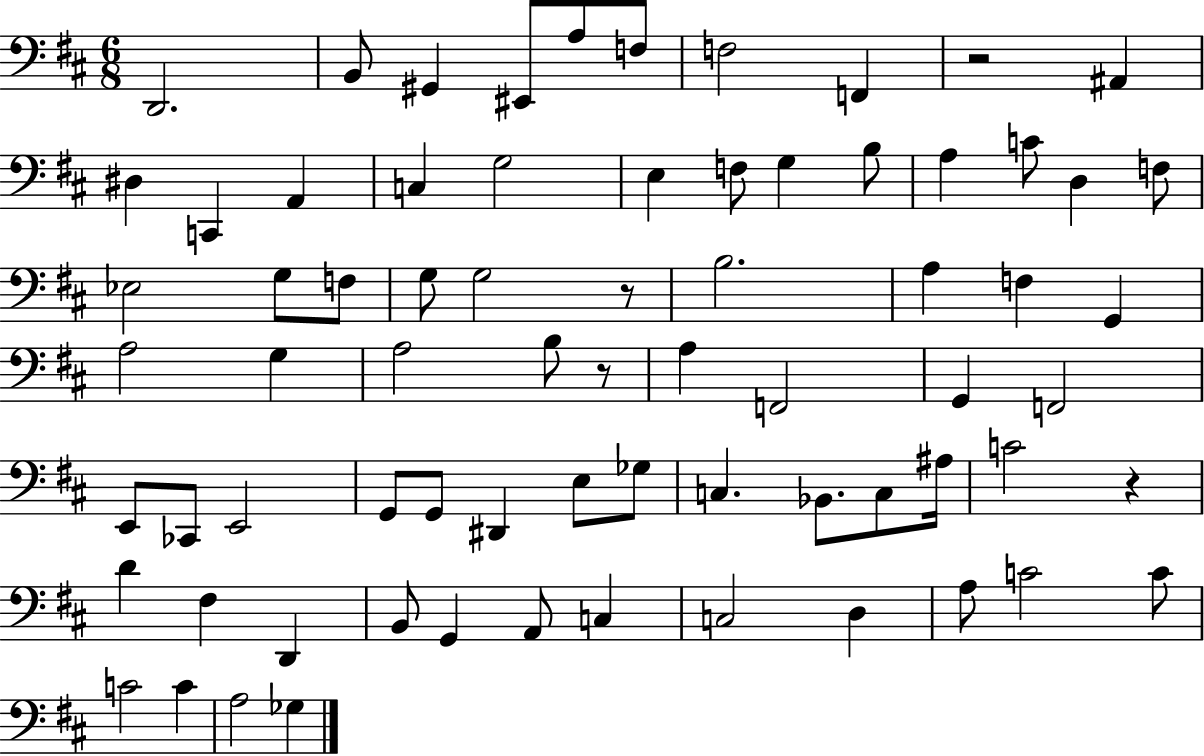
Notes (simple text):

D2/h. B2/e G#2/q E#2/e A3/e F3/e F3/h F2/q R/h A#2/q D#3/q C2/q A2/q C3/q G3/h E3/q F3/e G3/q B3/e A3/q C4/e D3/q F3/e Eb3/h G3/e F3/e G3/e G3/h R/e B3/h. A3/q F3/q G2/q A3/h G3/q A3/h B3/e R/e A3/q F2/h G2/q F2/h E2/e Cb2/e E2/h G2/e G2/e D#2/q E3/e Gb3/e C3/q. Bb2/e. C3/e A#3/s C4/h R/q D4/q F#3/q D2/q B2/e G2/q A2/e C3/q C3/h D3/q A3/e C4/h C4/e C4/h C4/q A3/h Gb3/q